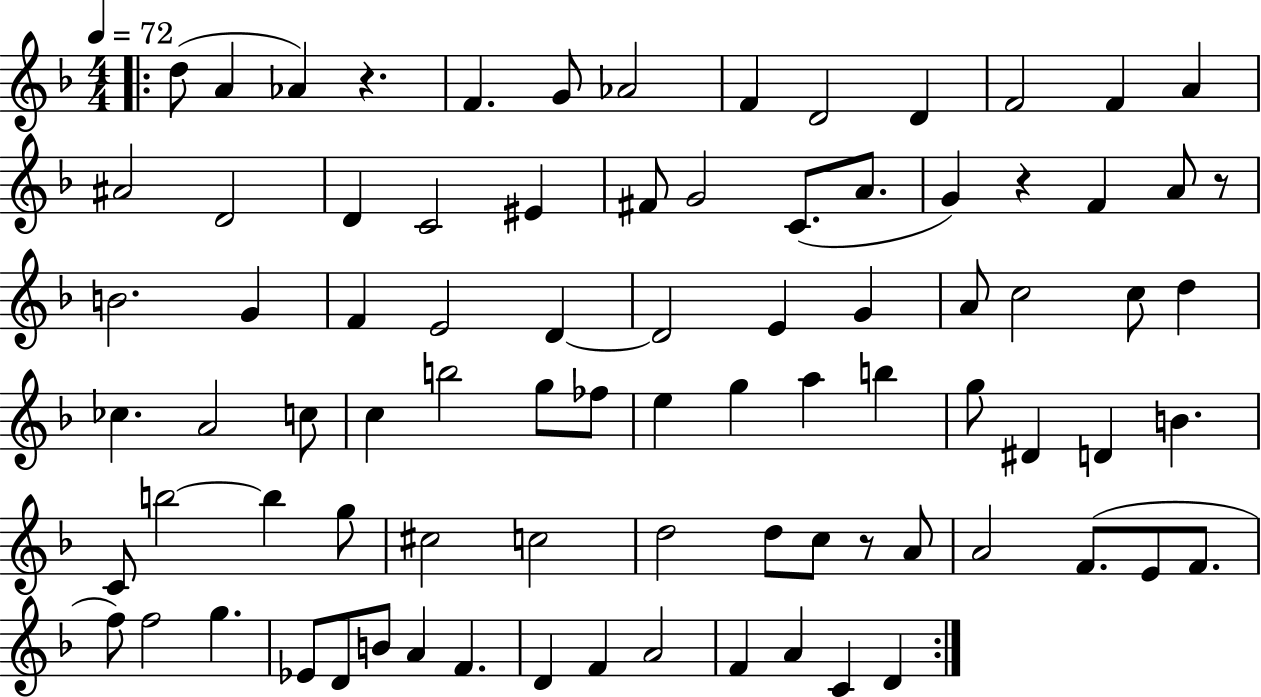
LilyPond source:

{
  \clef treble
  \numericTimeSignature
  \time 4/4
  \key f \major
  \tempo 4 = 72
  \repeat volta 2 { \bar ".|:" d''8( a'4 aes'4) r4. | f'4. g'8 aes'2 | f'4 d'2 d'4 | f'2 f'4 a'4 | \break ais'2 d'2 | d'4 c'2 eis'4 | fis'8 g'2 c'8.( a'8. | g'4) r4 f'4 a'8 r8 | \break b'2. g'4 | f'4 e'2 d'4~ | d'2 e'4 g'4 | a'8 c''2 c''8 d''4 | \break ces''4. a'2 c''8 | c''4 b''2 g''8 fes''8 | e''4 g''4 a''4 b''4 | g''8 dis'4 d'4 b'4. | \break c'8 b''2~ b''4 g''8 | cis''2 c''2 | d''2 d''8 c''8 r8 a'8 | a'2 f'8.( e'8 f'8. | \break f''8) f''2 g''4. | ees'8 d'8 b'8 a'4 f'4. | d'4 f'4 a'2 | f'4 a'4 c'4 d'4 | \break }
}